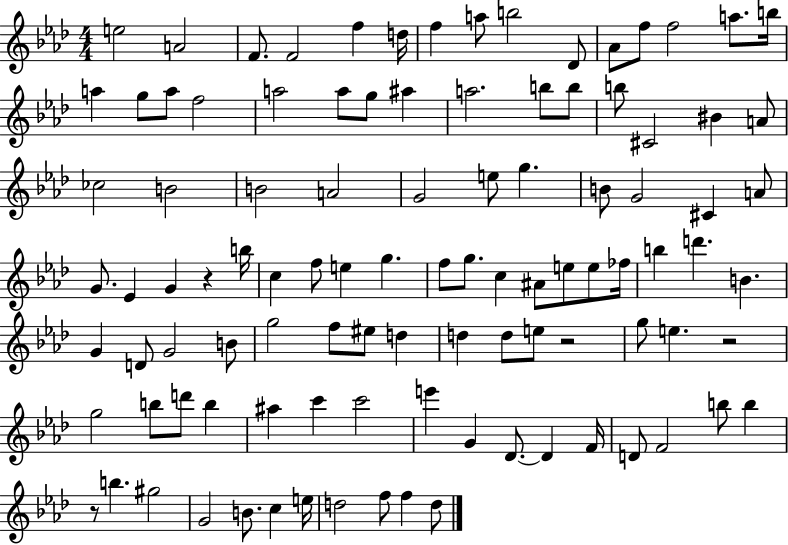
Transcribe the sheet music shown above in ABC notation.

X:1
T:
M:4/4
L:1/8
K:Ab
=e4 =A4 | F3/2 F4 f2 =d/2 | f2 =a =b4 D | A f f4 =a3/2 =b/2 |
=a2 g =a f4 | =a4 =a g ^a2 | =a6 =b =b | =b ^C4 ^B2 =A |
_c4 =B4 | =B4 =A4 | G4 =e g3 | =B G4 ^C2 =A |
G3/2 E2 G2 z2 =b/2 | c2 f =e2 g3 | f g3/2 c2 ^A =e =e _f/2 | =b2 =d'3 =B3 |
G2 =D G4 =B | g4 f ^e =d2 | =d2 =d =e z4 | g =e3 z4 |
g4 =b =d' =b2 | ^a2 c'2 c'4 | =e'2 G2 D3/2- D2 F/2 | =D F4 =b =b2 |
z =b3 ^g4 | G4 =B3/2 c2 =e/2 | =d4 f f2 =d |]